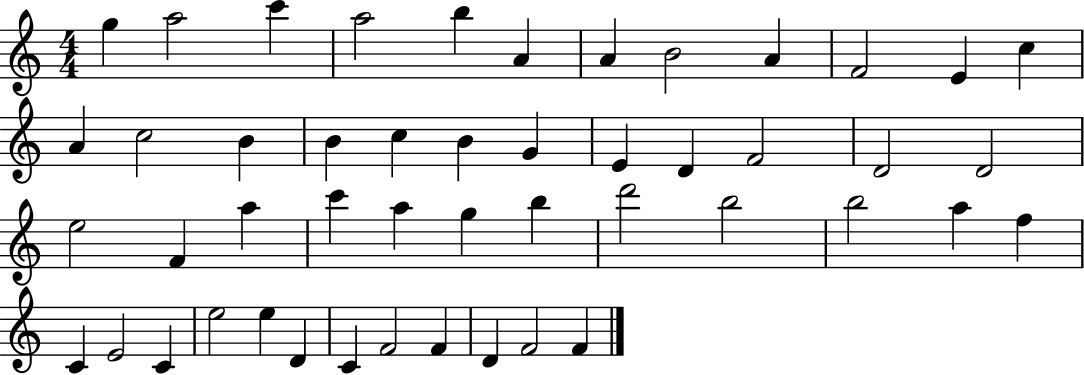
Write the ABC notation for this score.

X:1
T:
M:4/4
L:1/8
K:C
g2 a4 c'2 | a4 b2 A2 | A2 B4 A2 | F4 E2 c2 |
A2 c4 B2 | B2 c2 B2 G2 | E2 D2 F4 | D4 D4 |
e4 F2 a2 | c'2 a2 g2 b2 | d'4 b4 | b4 a2 f2 |
C2 E4 C2 | e4 e2 D2 | C2 F4 F2 | D2 F4 F2 |]